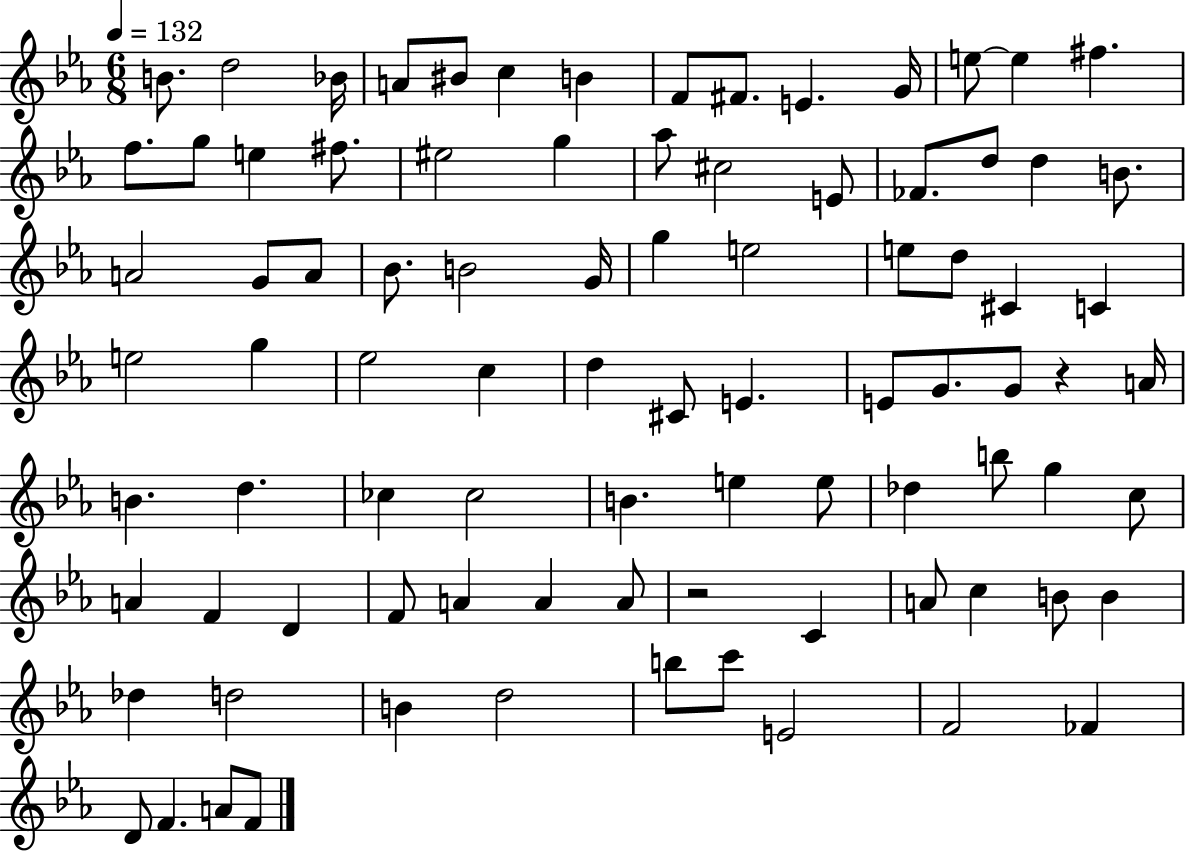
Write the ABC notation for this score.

X:1
T:
M:6/8
L:1/8
Q:1/4=132
K:Eb
=B3/2 d4 _B/2 | =A ^B c2 =B2 | F ^F3/2 =E3 G/2 | =e- =e2 ^f3 |
f3/2 g =e2 ^f3/2 | ^e4 g2 | a ^c4 =E | _F3/2 d d2 =B3/2 |
=A4 G =A | B3/2 =B4 G/2 | g2 =e4 | =e d ^C2 =C2 |
=e4 g2 | e4 c2 | d2 ^C =E3 | =E G3/2 G z2 =A/2 |
=B3 d3 | _c2 _c4 | =B3 =e2 =e | _d2 =b g2 c |
=A2 F2 D2 | F =A2 =A2 =A | z4 C2 | =A c2 =B =B2 |
_d2 =d4 | =B2 d4 | =b c' =E4 | F4 _F2 |
D F3 =A F |]